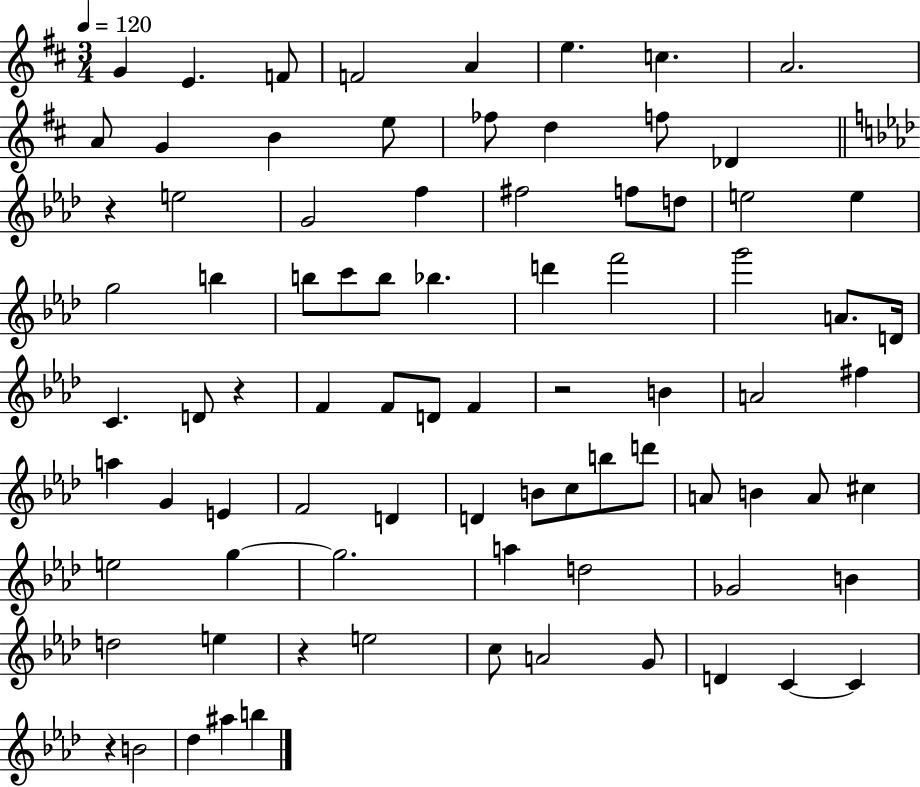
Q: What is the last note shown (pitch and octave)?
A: B5